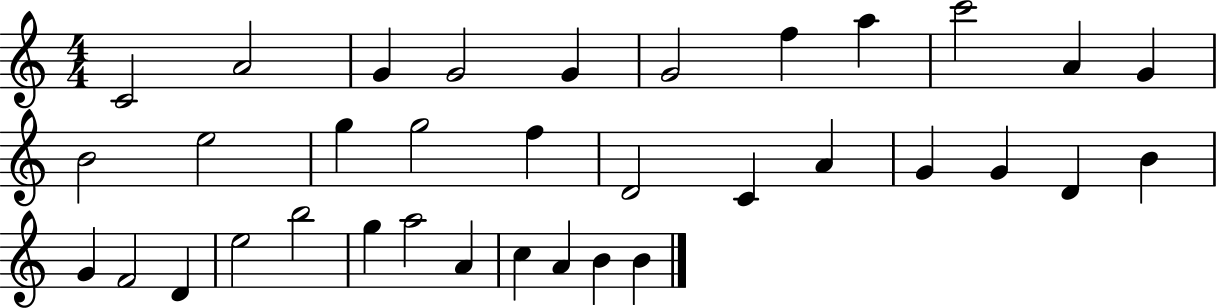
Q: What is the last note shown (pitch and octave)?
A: B4